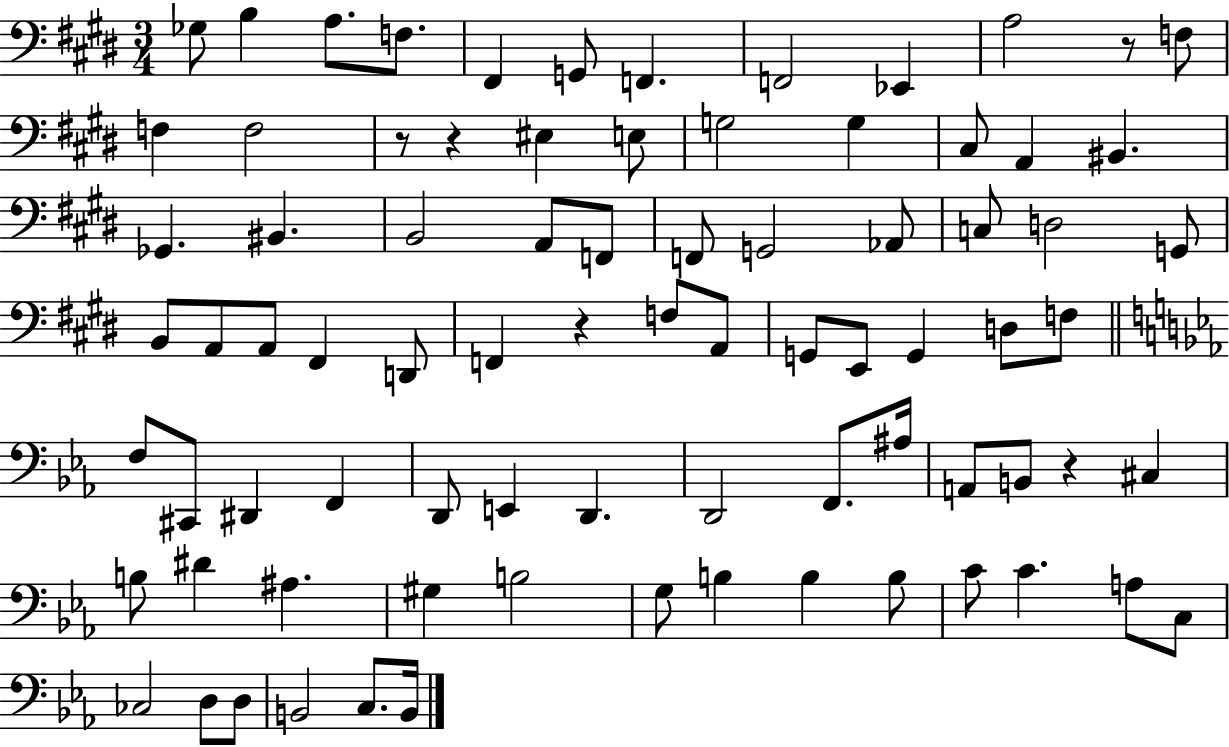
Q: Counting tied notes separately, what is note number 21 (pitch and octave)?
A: Gb2